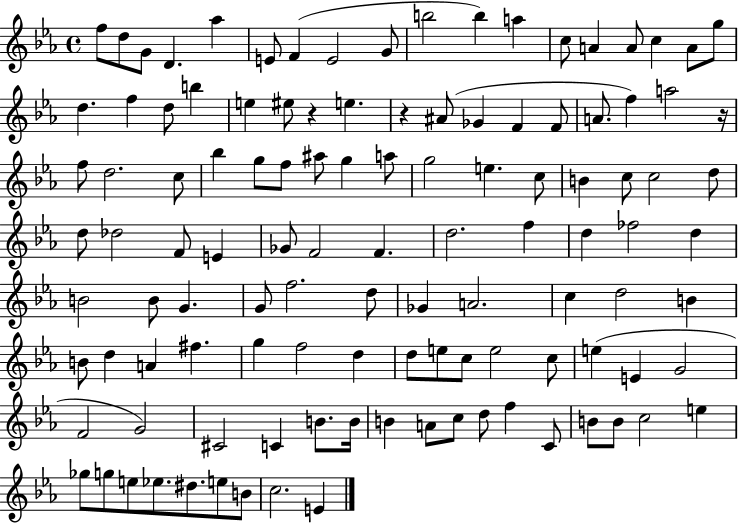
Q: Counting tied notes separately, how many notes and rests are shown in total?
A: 114